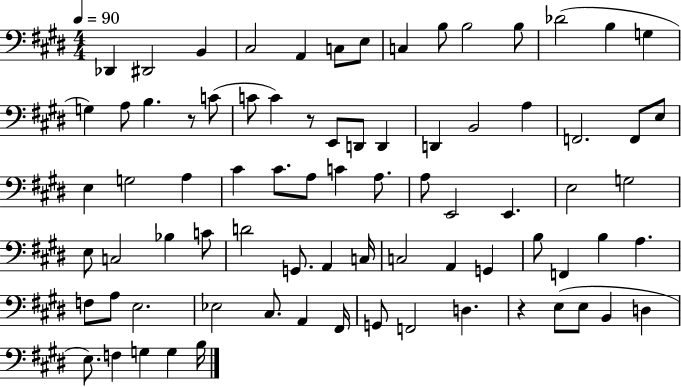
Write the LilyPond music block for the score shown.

{
  \clef bass
  \numericTimeSignature
  \time 4/4
  \key e \major
  \tempo 4 = 90
  des,4 dis,2 b,4 | cis2 a,4 c8 e8 | c4 b8 b2 b8 | des'2( b4 g4 | \break g4) a8 b4. r8 c'8( | c'8 c'4) r8 e,8 d,8 d,4 | d,4 b,2 a4 | f,2. f,8 e8 | \break e4 g2 a4 | cis'4 cis'8. a8 c'4 a8. | a8 e,2 e,4. | e2 g2 | \break e8 c2 bes4 c'8 | d'2 g,8. a,4 c16 | c2 a,4 g,4 | b8 f,4 b4 a4. | \break f8 a8 e2. | ees2 cis8. a,4 fis,16 | g,8 f,2 d4. | r4 e8( e8 b,4 d4 | \break e8.) f4 g4 g4 b16 | \bar "|."
}